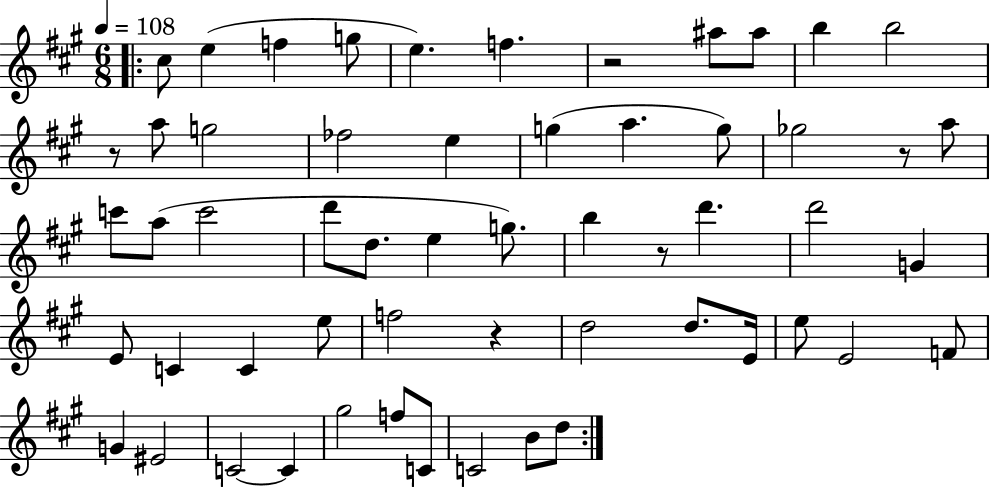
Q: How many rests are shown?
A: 5